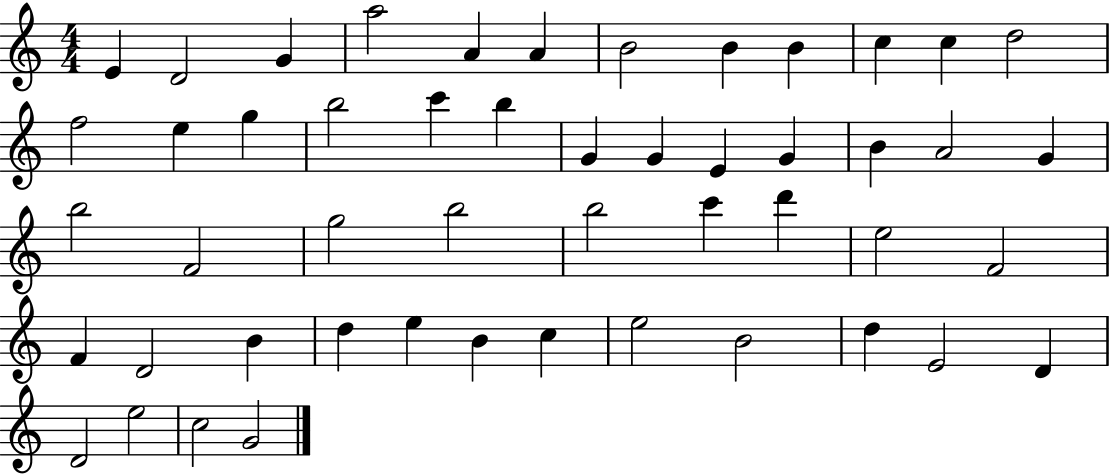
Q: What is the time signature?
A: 4/4